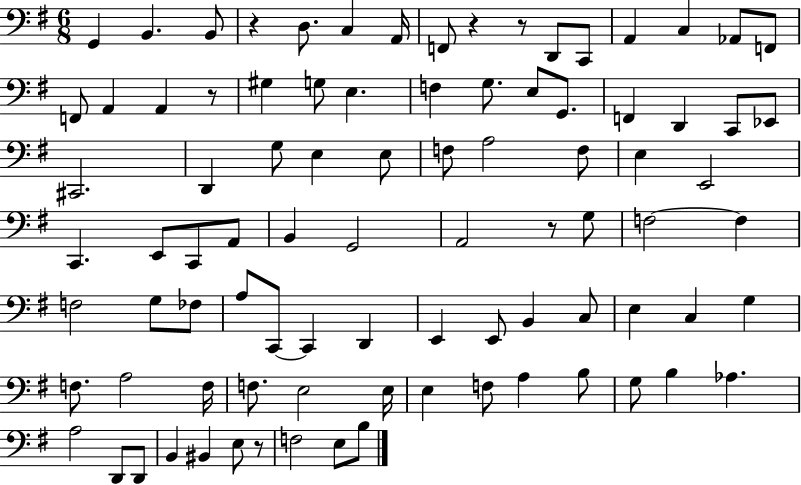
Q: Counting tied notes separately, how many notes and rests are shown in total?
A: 89